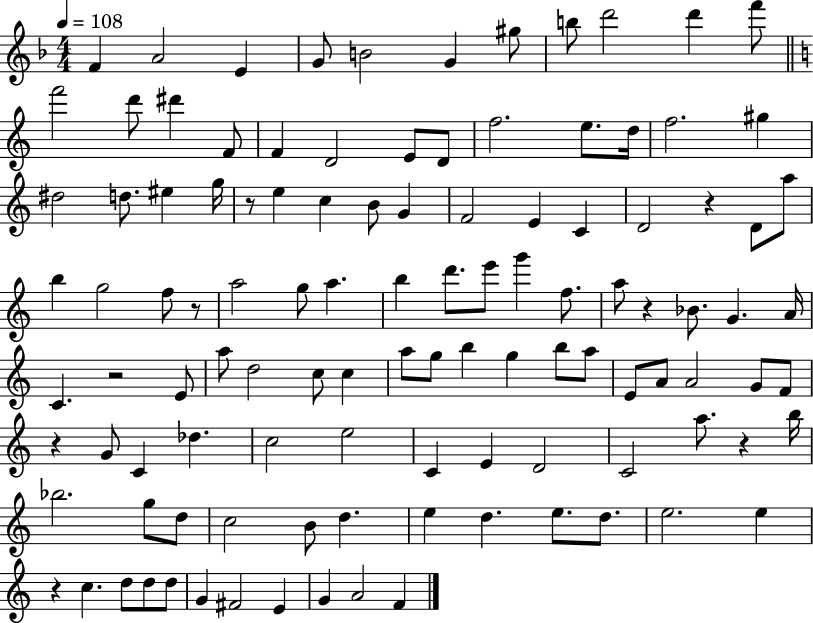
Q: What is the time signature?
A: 4/4